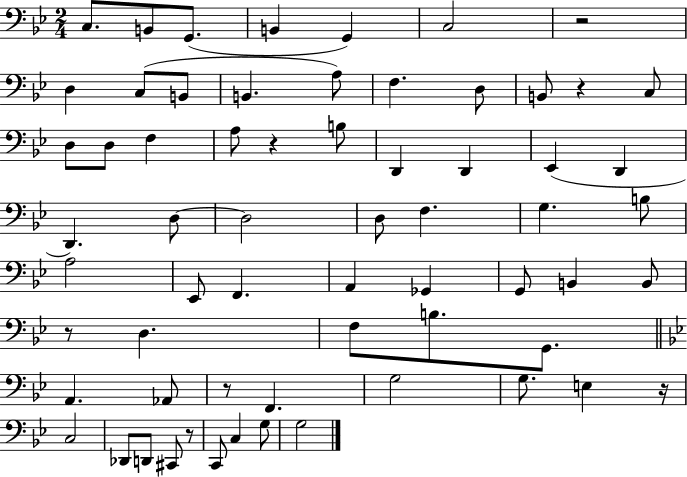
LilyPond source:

{
  \clef bass
  \numericTimeSignature
  \time 2/4
  \key bes \major
  c8. b,8 g,8.( | b,4 g,4) | c2 | r2 | \break d4 c8( b,8 | b,4. a8) | f4. d8 | b,8 r4 c8 | \break d8 d8 f4 | a8 r4 b8 | d,4 d,4 | ees,4( d,4 | \break d,4.) d8~ | d2 | d8 f4. | g4. b8 | \break a2 | ees,8 f,4. | a,4 ges,4 | g,8 b,4 b,8 | \break r8 d4. | f8 b8. g,8. | \bar "||" \break \key g \minor a,4. aes,8 | r8 f,4. | g2 | g8. e4 r16 | \break c2 | des,8 d,8 cis,8 r8 | c,8 c4 g8 | g2 | \break \bar "|."
}